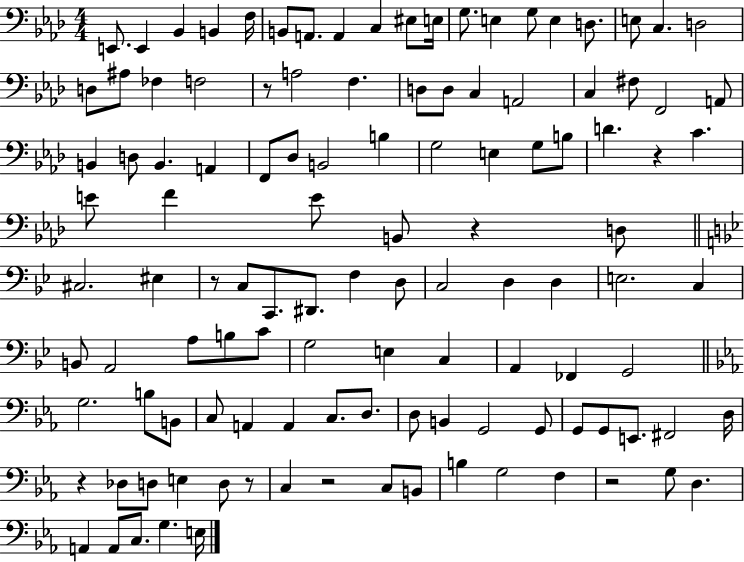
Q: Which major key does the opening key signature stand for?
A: Ab major